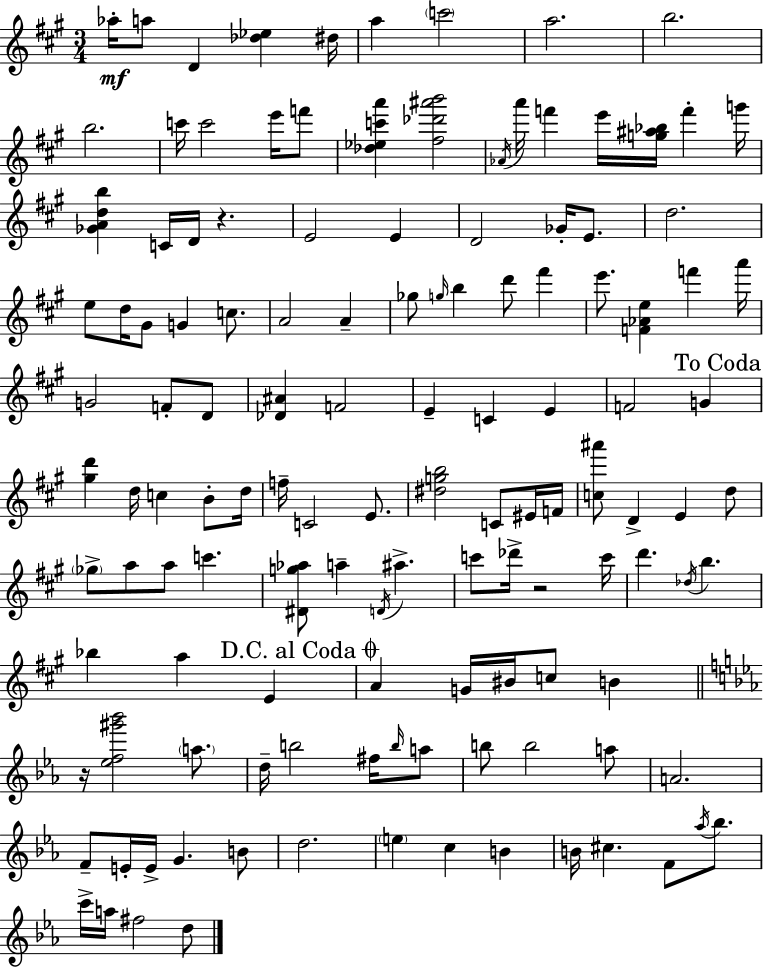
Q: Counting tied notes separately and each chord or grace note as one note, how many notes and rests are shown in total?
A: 128